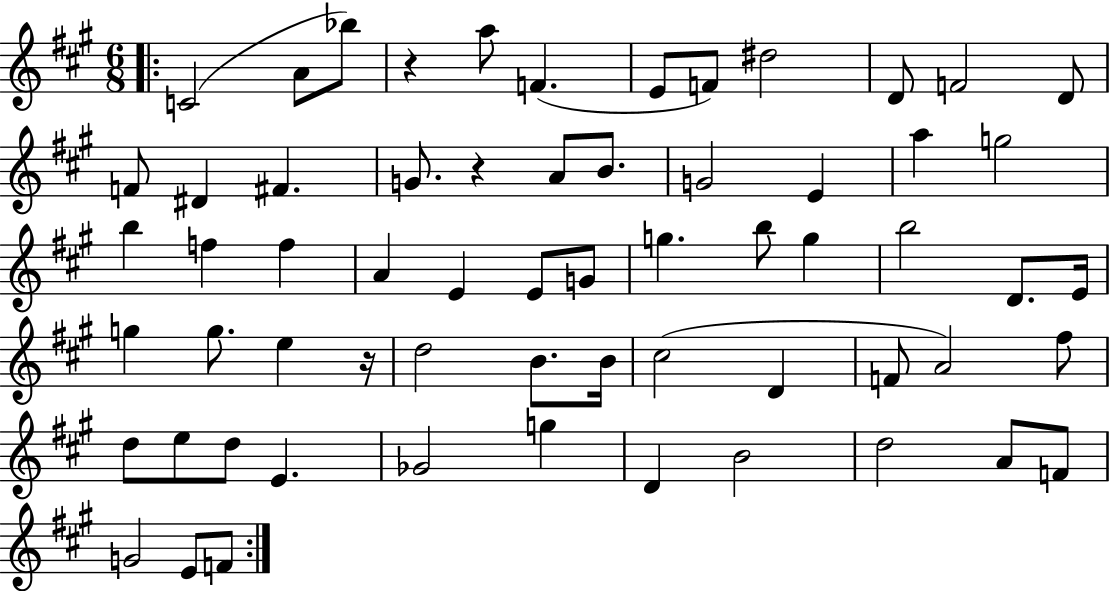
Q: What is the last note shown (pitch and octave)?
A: F4